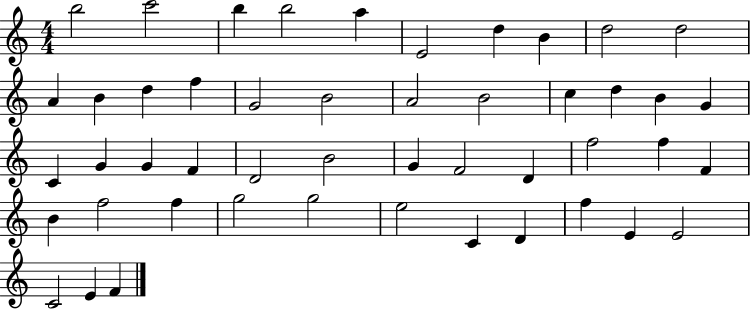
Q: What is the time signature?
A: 4/4